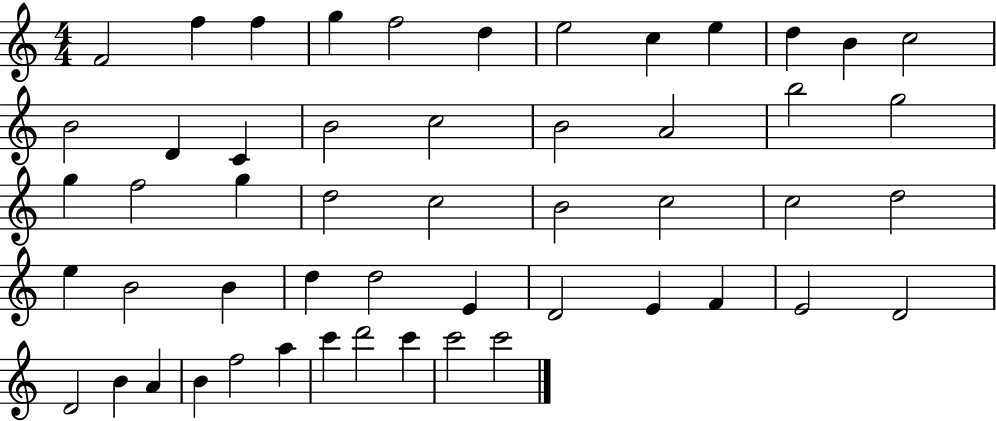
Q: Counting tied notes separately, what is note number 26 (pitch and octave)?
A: C5